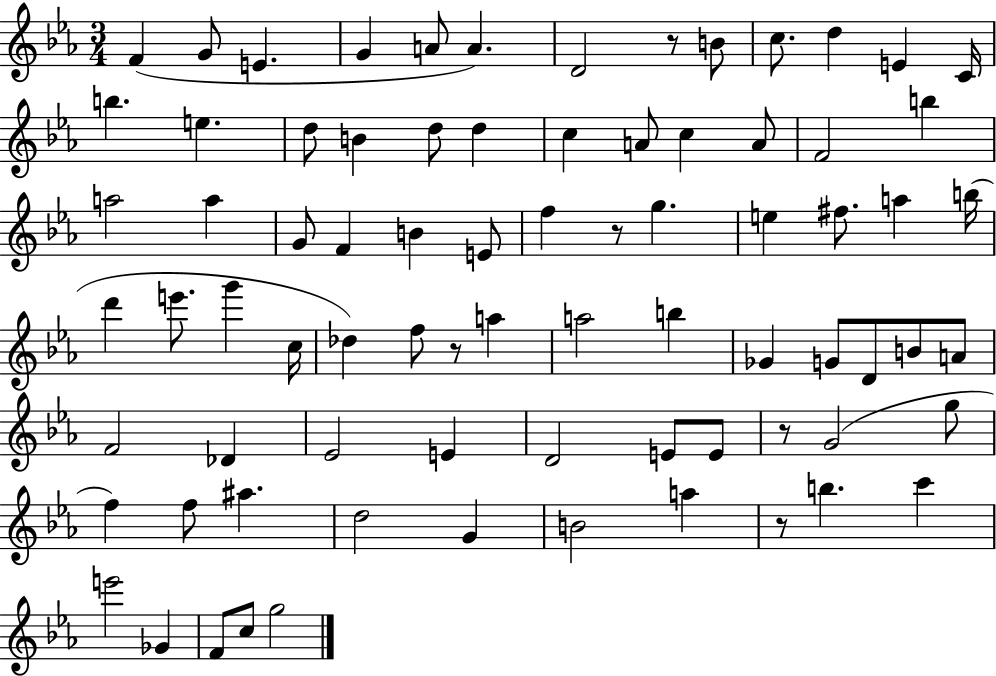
F4/q G4/e E4/q. G4/q A4/e A4/q. D4/h R/e B4/e C5/e. D5/q E4/q C4/s B5/q. E5/q. D5/e B4/q D5/e D5/q C5/q A4/e C5/q A4/e F4/h B5/q A5/h A5/q G4/e F4/q B4/q E4/e F5/q R/e G5/q. E5/q F#5/e. A5/q B5/s D6/q E6/e. G6/q C5/s Db5/q F5/e R/e A5/q A5/h B5/q Gb4/q G4/e D4/e B4/e A4/e F4/h Db4/q Eb4/h E4/q D4/h E4/e E4/e R/e G4/h G5/e F5/q F5/e A#5/q. D5/h G4/q B4/h A5/q R/e B5/q. C6/q E6/h Gb4/q F4/e C5/e G5/h